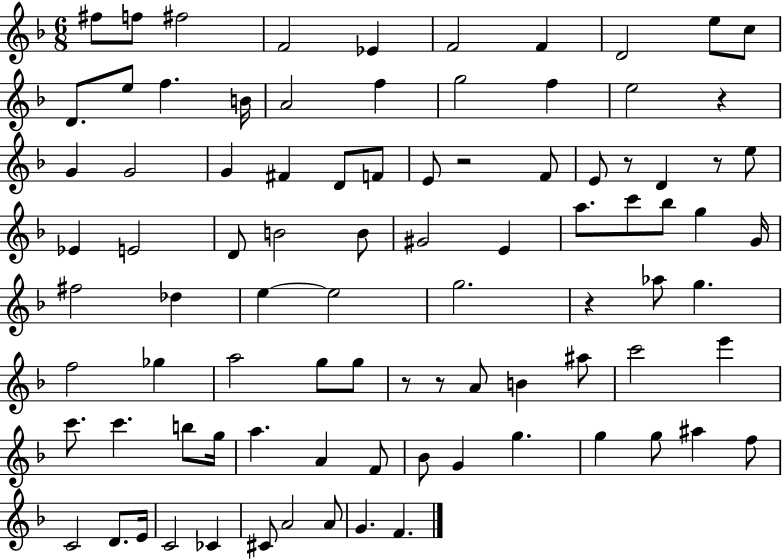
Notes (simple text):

F#5/e F5/e F#5/h F4/h Eb4/q F4/h F4/q D4/h E5/e C5/e D4/e. E5/e F5/q. B4/s A4/h F5/q G5/h F5/q E5/h R/q G4/q G4/h G4/q F#4/q D4/e F4/e E4/e R/h F4/e E4/e R/e D4/q R/e E5/e Eb4/q E4/h D4/e B4/h B4/e G#4/h E4/q A5/e. C6/e Bb5/e G5/q G4/s F#5/h Db5/q E5/q E5/h G5/h. R/q Ab5/e G5/q. F5/h Gb5/q A5/h G5/e G5/e R/e R/e A4/e B4/q A#5/e C6/h E6/q C6/e. C6/q. B5/e G5/s A5/q. A4/q F4/e Bb4/e G4/q G5/q. G5/q G5/e A#5/q F5/e C4/h D4/e. E4/s C4/h Cb4/q C#4/e A4/h A4/e G4/q. F4/q.